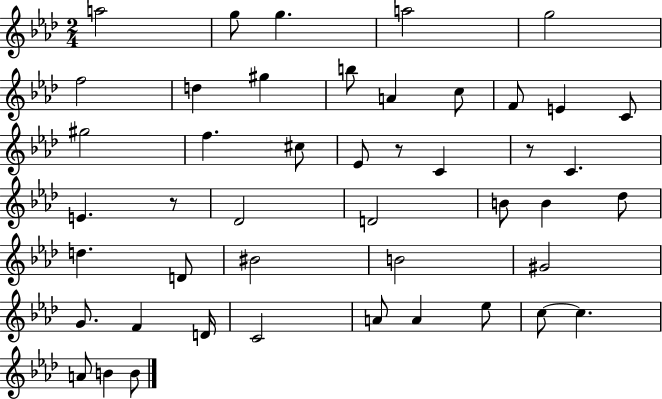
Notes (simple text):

A5/h G5/e G5/q. A5/h G5/h F5/h D5/q G#5/q B5/e A4/q C5/e F4/e E4/q C4/e G#5/h F5/q. C#5/e Eb4/e R/e C4/q R/e C4/q. E4/q. R/e Db4/h D4/h B4/e B4/q Db5/e D5/q. D4/e B#4/h B4/h G#4/h G4/e. F4/q D4/s C4/h A4/e A4/q Eb5/e C5/e C5/q. A4/e B4/q B4/e